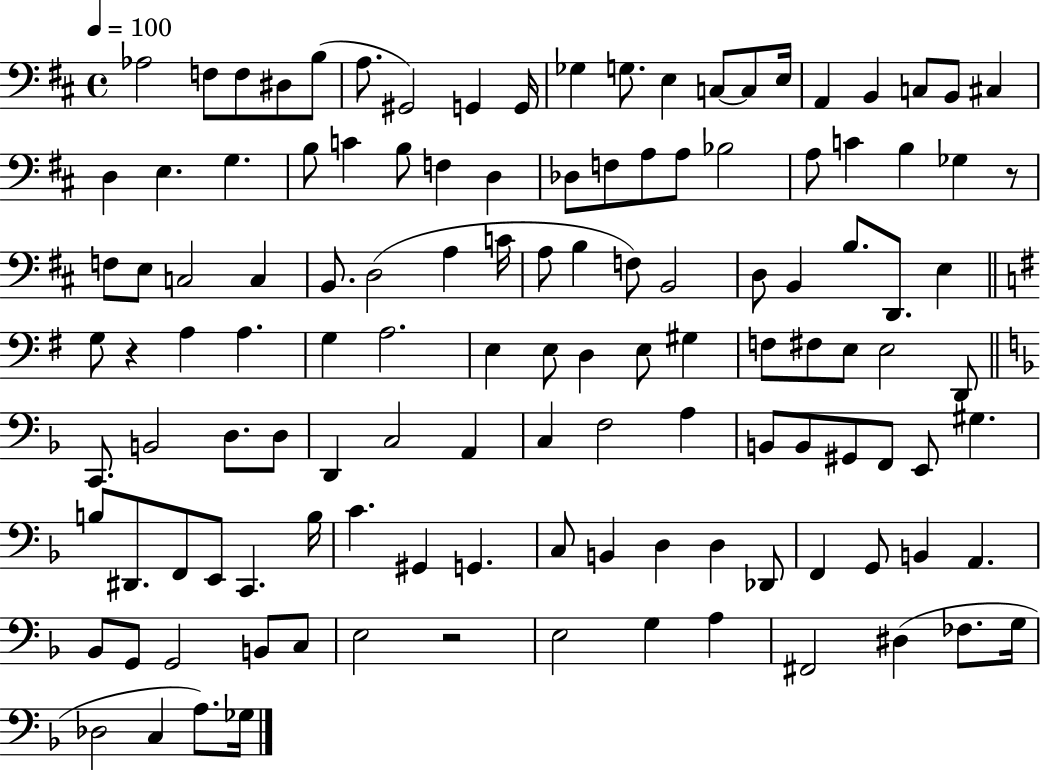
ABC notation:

X:1
T:
M:C
L:1/8
Q:1/4=100
K:D clef=bass
_A,4 =F, =F, ^D, (B, | A,3/2 ^G,,4) =G,,2 =G,,/2 | _G,2 =G,3/2 E,2 =C,- =C, E,/2 | A,,2 B,,2 =C, B,, ^C,2 |
D,2 E,3 G,3 | B, =C2 B, =F,2 D,2 | _D, =F, A, A, _B,4 | A, =C2 B,2 _G,2 z |
=F, E, =C,4 =C,2 | B,,3/2 (D,4 A,2 =C/2 | A, B,2 =F,) B,,4 | D, B,,2 B,3/2 D,,3/2 E,2 ||
K:G clef=bass
G, z2 A,2 A,3 | G,2 A,6 | E,2 E, D,2 E, ^G,2 | =F, ^F, E, E,4 D,, ||
K:F clef=bass
C,,3/2 =B,,4 D,3/2 D, | D,,2 C,4 A,,2 | C,2 F,4 A,2 | =B,, =B,, ^G,, F,, E,, ^G,3 |
=B, ^D,,3/2 F,, E,, C,,3 =B,/2 | C3 ^G,,2 =G,,3 | C, =B,,2 D,2 D,2 _D,, | F,,2 G,, =B,,2 A,,3 |
B,, G,, G,,4 =B,, C, | E,4 z4 | E,4 G,2 A,2 | ^F,,4 (^D,2 _F,3/2 G,/2 |
_D,4 C,2 A,3/2) _G,/2 |]